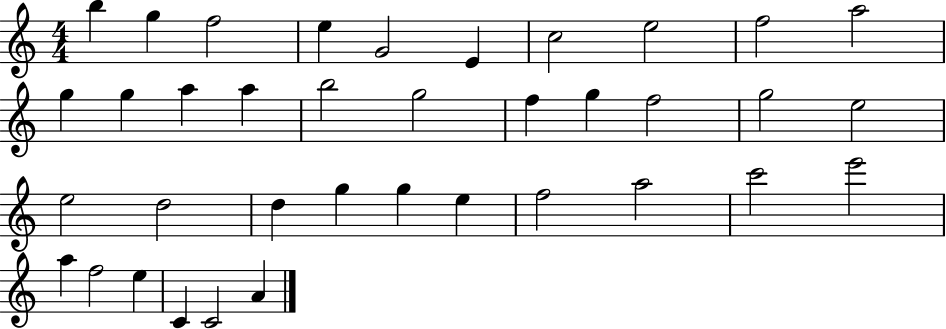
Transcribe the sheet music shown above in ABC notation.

X:1
T:
M:4/4
L:1/8
K:C
b2 g2 f4 | e2 G4 E2 | c4 e4 | f4 a4 |
g2 g2 a2 a2 | b4 g4 | f2 g2 f4 | g4 e4 |
e4 d4 | d2 g2 g2 e2 | f4 a4 | c'4 e'4 |
a2 f4 e2 | C2 C4 A2 |]